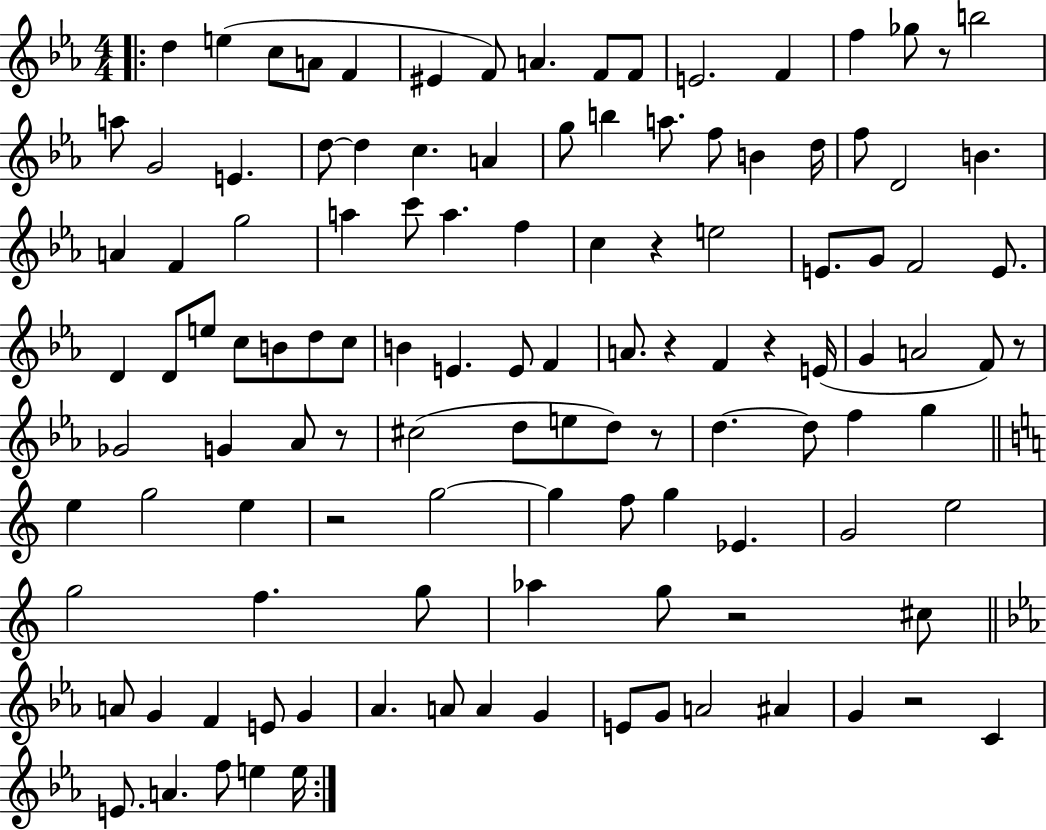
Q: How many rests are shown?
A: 10